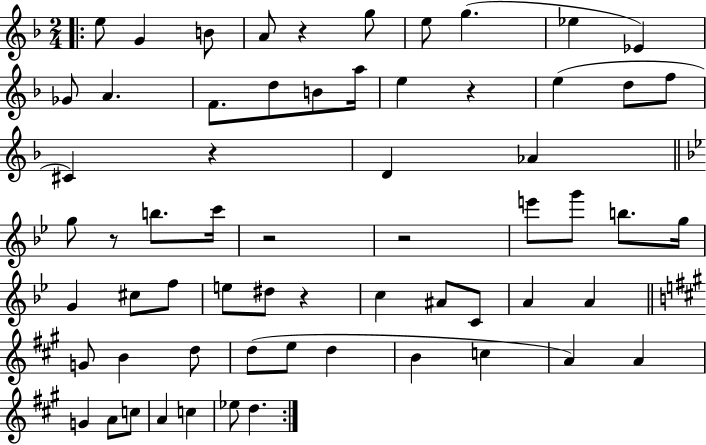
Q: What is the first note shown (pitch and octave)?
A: E5